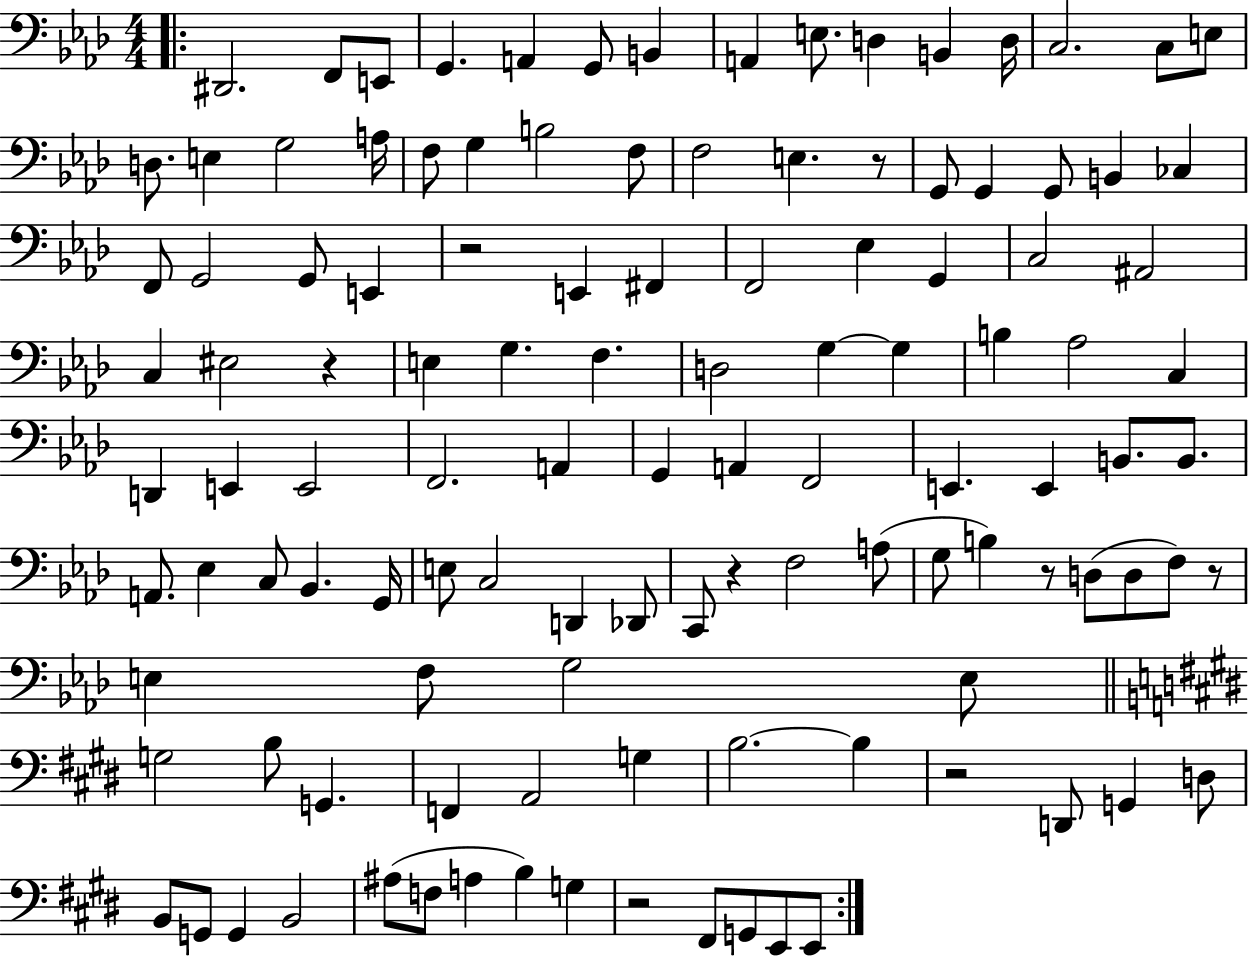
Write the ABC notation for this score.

X:1
T:
M:4/4
L:1/8
K:Ab clef=bass
|: ^D,,6 F,, =E,, | G,,3 =A,,2 G,, =B,,2 | =A,,2 =E,3/2 =D,2 =B,,2 =D,/2 | C,6 C, =E, |
=D,3/2 =E,2 G,4 =A,/2 | F, G,2 =B,4 F, | F,4 =E,3 z | G,, G,,2 G,, =B,,2 _C,2 |
F,, G,,4 G,, =E,,2 | z4 =E,,2 ^F,,2 | F,,4 E,2 G,,2 | C,4 ^A,,4 |
C,2 ^E,4 z2 | =E,2 G,3 F,3 | =D,4 G,2- G,2 | =B,2 A,4 C,2 |
=D,,2 =E,,2 =E,,4 | F,,6 =A,,2 | G,,2 =A,,2 F,,4 | =E,,3 =E,,2 =B,,3/2 =B,,3/2 |
=A,,3/2 E,2 C, B,,3 G,,/2 | =E, C,4 =D,,2 _D,, | C,, z2 F,4 (=A, | G, =B,2) z (=D, =D, F,) z |
=E,2 F, G,4 =E, ||
K:E clef=bass
=G,4 B, =G,,3 | =F,,2 A,,4 =G,2 | B,6- B,2 | z4 =D,, =G,,2 =D, |
B,, =G,, =G,,2 B,,4 | (^A, =F, =A,2 B,2) =G,2 | z4 F,, =G,, E,, E,, :|